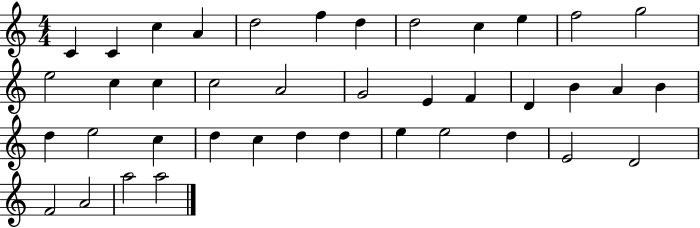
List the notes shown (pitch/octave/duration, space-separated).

C4/q C4/q C5/q A4/q D5/h F5/q D5/q D5/h C5/q E5/q F5/h G5/h E5/h C5/q C5/q C5/h A4/h G4/h E4/q F4/q D4/q B4/q A4/q B4/q D5/q E5/h C5/q D5/q C5/q D5/q D5/q E5/q E5/h D5/q E4/h D4/h F4/h A4/h A5/h A5/h